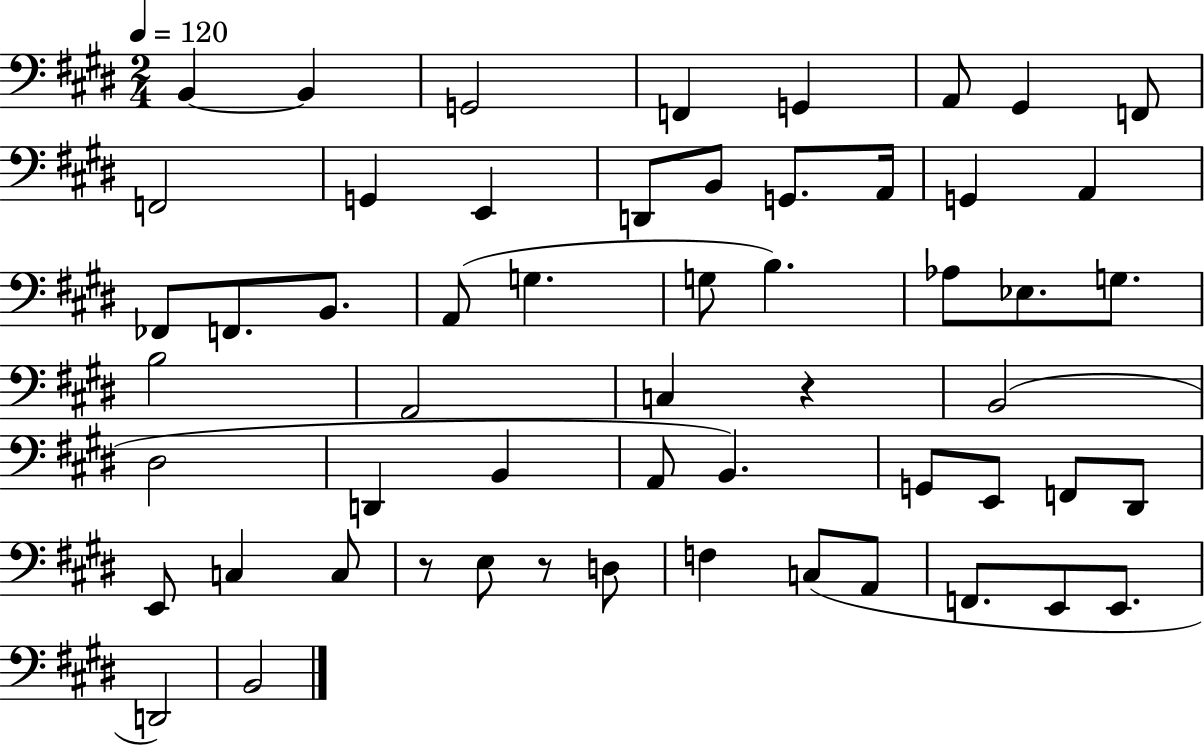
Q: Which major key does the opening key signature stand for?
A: E major